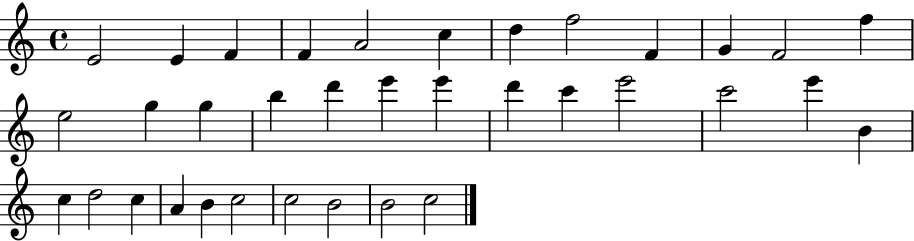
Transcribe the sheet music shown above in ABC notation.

X:1
T:
M:C
L:1/8
K:C
E4 E2 F2 | F2 A4 c2 | d2 f4 F2 | G2 F4 f2 |
e4 g2 g2 | b2 d'2 e'2 e'2 | d'2 c'2 e'4 | c'4 e'2 B2 |
c2 d4 c2 | A2 B2 c4 | c4 B4 | B4 c4 |]